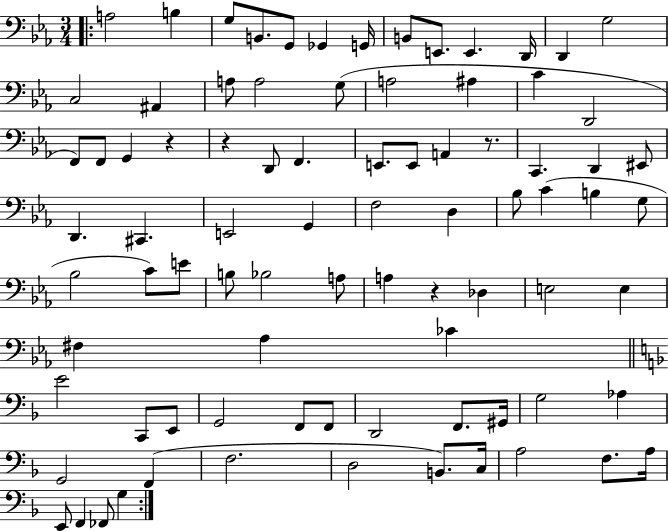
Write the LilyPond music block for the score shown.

{
  \clef bass
  \numericTimeSignature
  \time 3/4
  \key ees \major
  \repeat volta 2 { \bar ".|:" a2 b4 | g8 b,8. g,8 ges,4 g,16 | b,8 e,8. e,4. d,16 | d,4 g2 | \break c2 ais,4 | a8 a2 g8( | a2 ais4 | c'4 d,2 | \break f,8) f,8 g,4 r4 | r4 d,8 f,4. | e,8. e,8 a,4 r8. | c,4. d,4 eis,8 | \break d,4. cis,4. | e,2 g,4 | f2 d4 | bes8 c'4( b4 g8 | \break bes2 c'8) e'8 | b8 bes2 a8 | a4 r4 des4 | e2 e4 | \break fis4 aes4 ces'4 | \bar "||" \break \key f \major e'2 c,8 e,8 | g,2 f,8 f,8 | d,2 f,8. gis,16 | g2 aes4 | \break g,2 f,4( | f2. | d2 b,8.) c16 | a2 f8. a16 | \break e,8 f,4 fes,8 g4 | }
}